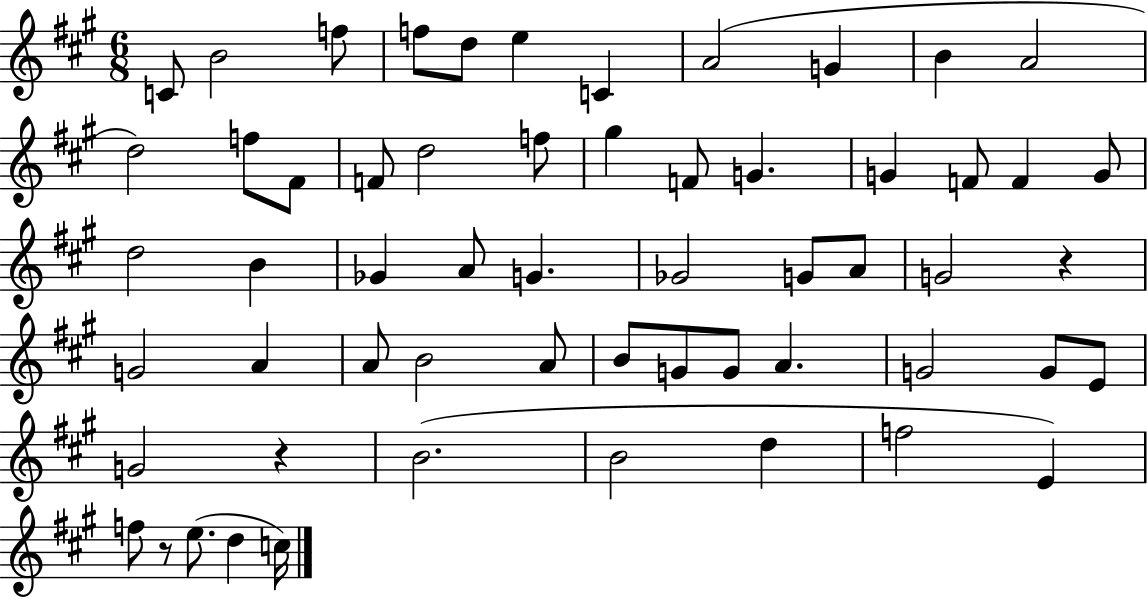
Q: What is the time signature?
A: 6/8